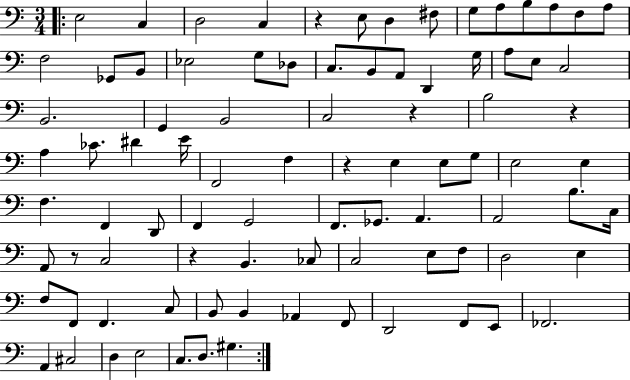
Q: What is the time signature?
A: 3/4